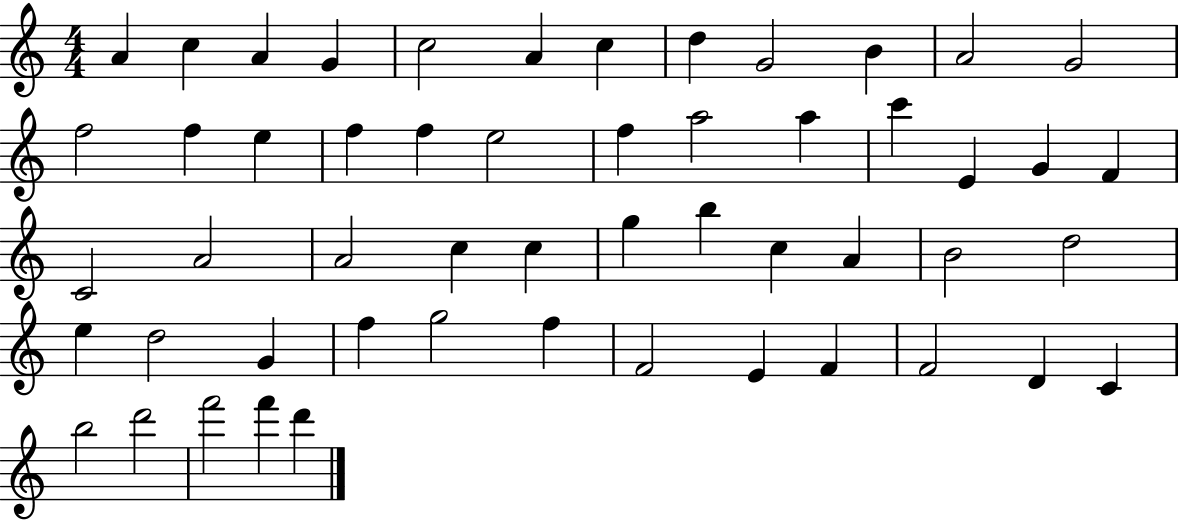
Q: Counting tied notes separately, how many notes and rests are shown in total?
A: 53